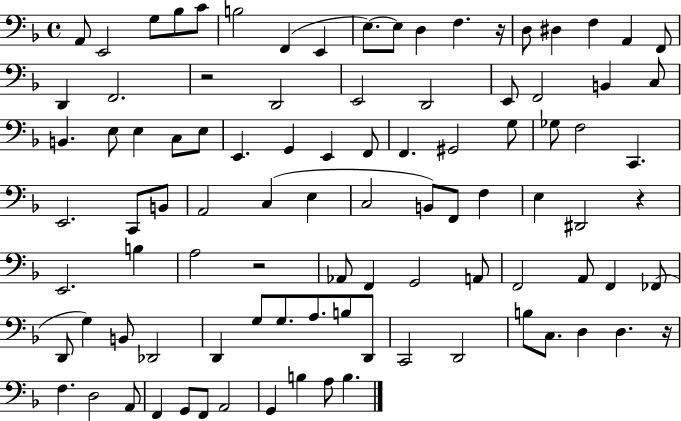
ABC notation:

X:1
T:
M:C
L:1/8
K:F clef=bass
A,, E,,4 G, B, C | =B,4 (F,,2 E,,2 | E,3/2-) E, D,2 F,3 z/2 | D, ^D,2 F,2 A,,2 F,, |
D,,2 F,,6 | z4 D,,4 | E,,4 D,,4 | E,, F,,4 =B,,2 C, |
=B,,3 E, E,2 C, E, | E,,3 G,,2 E,,2 F,, | F,,3 ^G,,4 =G, | _G, F,4 C,,3 |
E,,6 C,, =B,, | A,,4 (C,2 E,2 | C,4 =B,,) F,, F,2 | E,2 ^D,,4 z2 |
E,,6 =B,2 | A,4 z4 | _A,, F,,2 G,,4 =A,, | F,,4 A,, F,,2 (_F,, |
D,, G,2) =B,, _D,,4 | D,,2 G, G,3/2 A,3/2 =B, D,, | C,,4 D,,4 | =B, C,3/2 D,2 D,3 z/2 |
F,3 D,4 A,, | F,,2 G,, F,, A,,4 | G,,2 =B,2 A, =B,3 |]